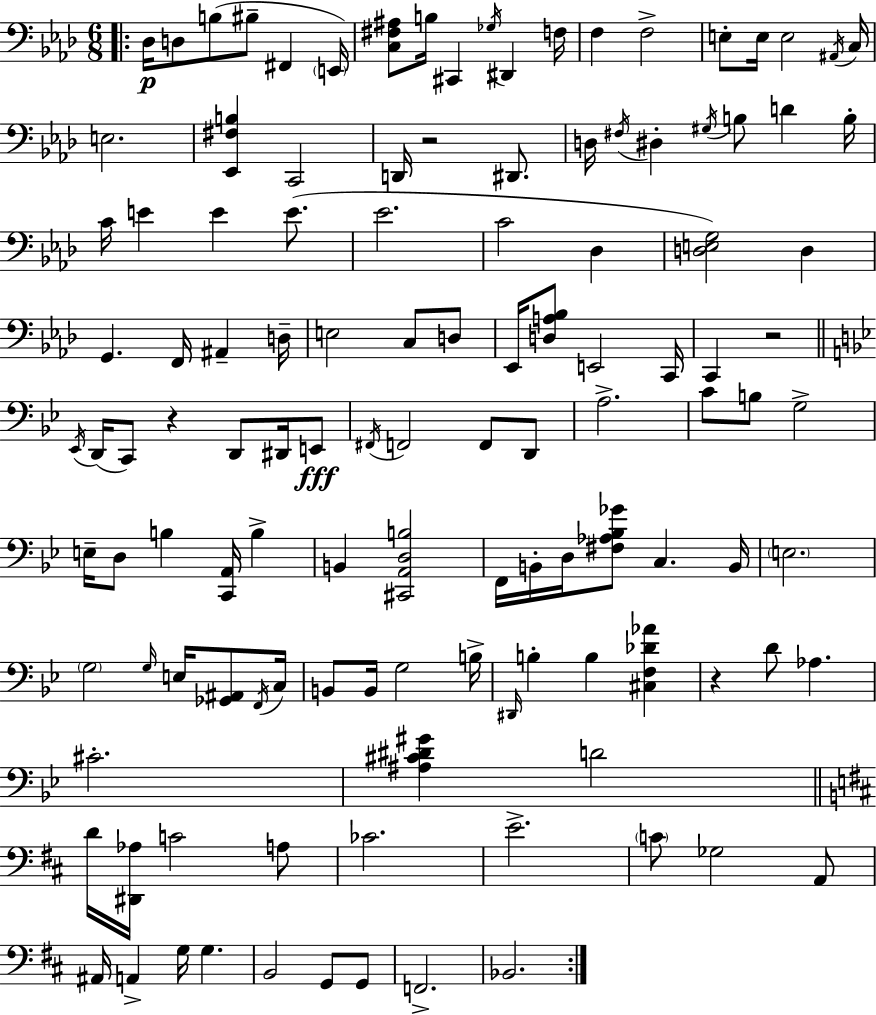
{
  \clef bass
  \numericTimeSignature
  \time 6/8
  \key aes \major
  \repeat volta 2 { \bar ".|:" des16\p d8 b8( bis8-- fis,4 \parenthesize e,16) | <c fis ais>8 b16 cis,4 \acciaccatura { ges16 } dis,4 f16 | f4 f2-> | e8-. e16 e2 \acciaccatura { ais,16 } c16 | \break e2. | <ees, fis b>4 c,2 | d,16 r2 dis,8. | d16 \acciaccatura { fis16 } dis4-. \acciaccatura { gis16 } b8 d'4 b16-. | \break c'16 e'4 e'4 e'8.( | ees'2. | c'2 des4 | <d e g>2) d4 | \break g,4. f,16 ais,4-- d16-- | e2 c8 d8 | ees,16 <d a bes>8 e,2 c,16 | c,4 r2 | \break \bar "||" \break \key bes \major \acciaccatura { ees,16 }( d,16 c,8) r4 d,8 dis,16 e,8\fff | \acciaccatura { fis,16 } f,2 f,8 d,8 | a2.-> | c'8 b8 g2-> | \break e16-- d8 b4 <c, a,>16 b4-> | b,4 <cis, a, d b>2 | f,16 b,16-. d16 <fis aes bes ges'>8 c4. b,16 | \parenthesize e2. | \break \parenthesize g2 \grace { g16 } e16 <ges, ais,>8 \acciaccatura { f,16 } c16 | b,8 b,16 g2 b16-> | \grace { dis,16 } b4-. b4 <cis f des' aes'>4 | r4 d'8 aes4. | \break cis'2.-. | <ais cis' dis' gis'>4 d'2 | \bar "||" \break \key d \major d'16 <dis, aes>16 c'2 a8 | ces'2. | e'2.-> | \parenthesize c'8 ges2 a,8 | \break ais,16 a,4-> g16 g4. | b,2 g,8 g,8 | f,2.-> | bes,2. | \break }
}